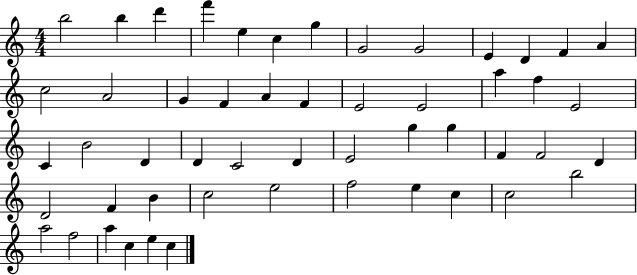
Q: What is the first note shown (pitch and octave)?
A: B5